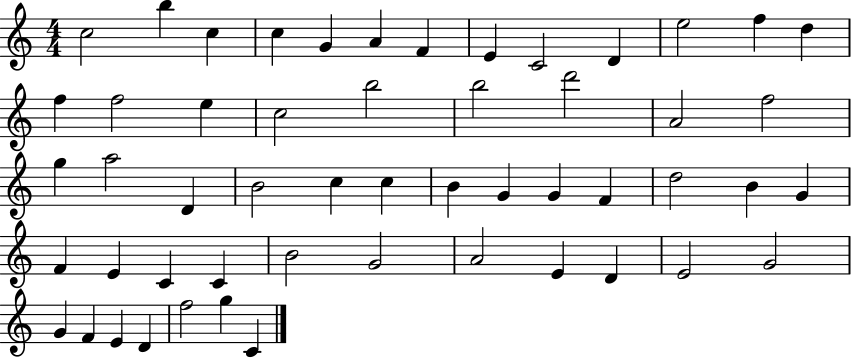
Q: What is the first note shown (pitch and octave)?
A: C5